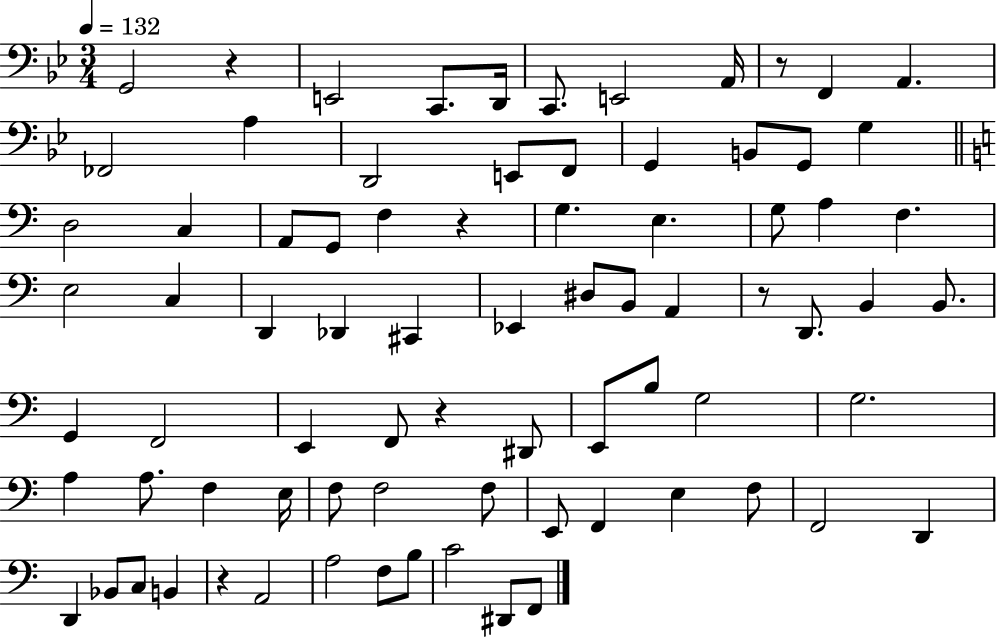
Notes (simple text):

G2/h R/q E2/h C2/e. D2/s C2/e. E2/h A2/s R/e F2/q A2/q. Fb2/h A3/q D2/h E2/e F2/e G2/q B2/e G2/e G3/q D3/h C3/q A2/e G2/e F3/q R/q G3/q. E3/q. G3/e A3/q F3/q. E3/h C3/q D2/q Db2/q C#2/q Eb2/q D#3/e B2/e A2/q R/e D2/e. B2/q B2/e. G2/q F2/h E2/q F2/e R/q D#2/e E2/e B3/e G3/h G3/h. A3/q A3/e. F3/q E3/s F3/e F3/h F3/e E2/e F2/q E3/q F3/e F2/h D2/q D2/q Bb2/e C3/e B2/q R/q A2/h A3/h F3/e B3/e C4/h D#2/e F2/e